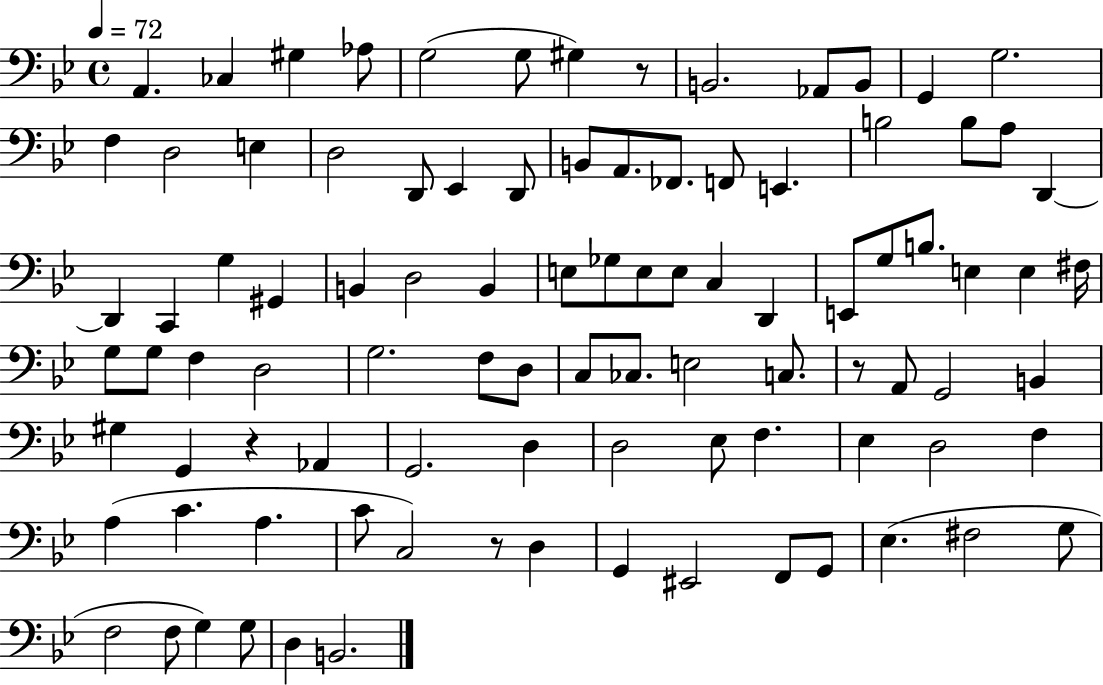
{
  \clef bass
  \time 4/4
  \defaultTimeSignature
  \key bes \major
  \tempo 4 = 72
  a,4. ces4 gis4 aes8 | g2( g8 gis4) r8 | b,2. aes,8 b,8 | g,4 g2. | \break f4 d2 e4 | d2 d,8 ees,4 d,8 | b,8 a,8. fes,8. f,8 e,4. | b2 b8 a8 d,4~ | \break d,4 c,4 g4 gis,4 | b,4 d2 b,4 | e8 ges8 e8 e8 c4 d,4 | e,8 g8 b8. e4 e4 fis16 | \break g8 g8 f4 d2 | g2. f8 d8 | c8 ces8. e2 c8. | r8 a,8 g,2 b,4 | \break gis4 g,4 r4 aes,4 | g,2. d4 | d2 ees8 f4. | ees4 d2 f4 | \break a4( c'4. a4. | c'8 c2) r8 d4 | g,4 eis,2 f,8 g,8 | ees4.( fis2 g8 | \break f2 f8 g4) g8 | d4 b,2. | \bar "|."
}